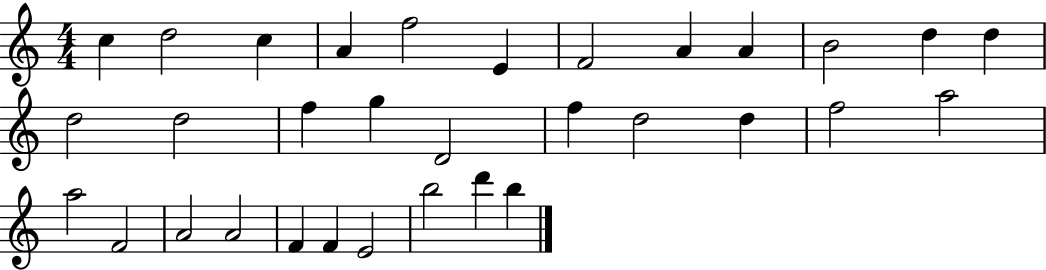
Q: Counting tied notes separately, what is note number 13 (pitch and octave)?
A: D5